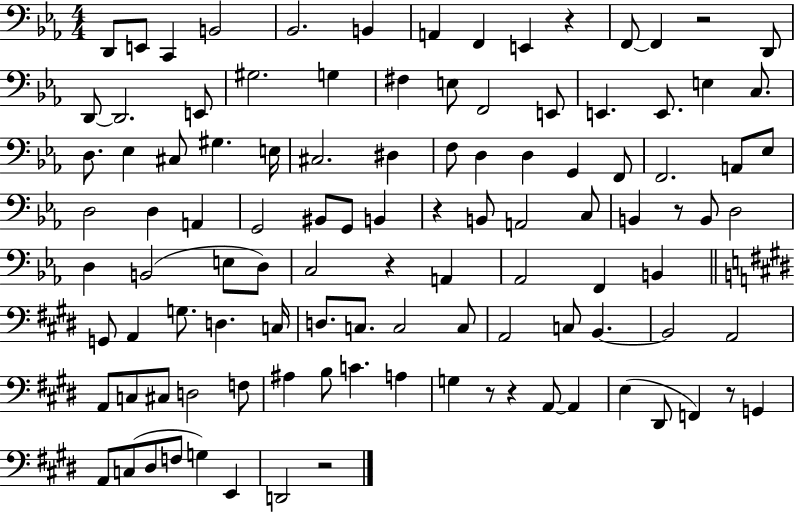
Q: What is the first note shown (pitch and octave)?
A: D2